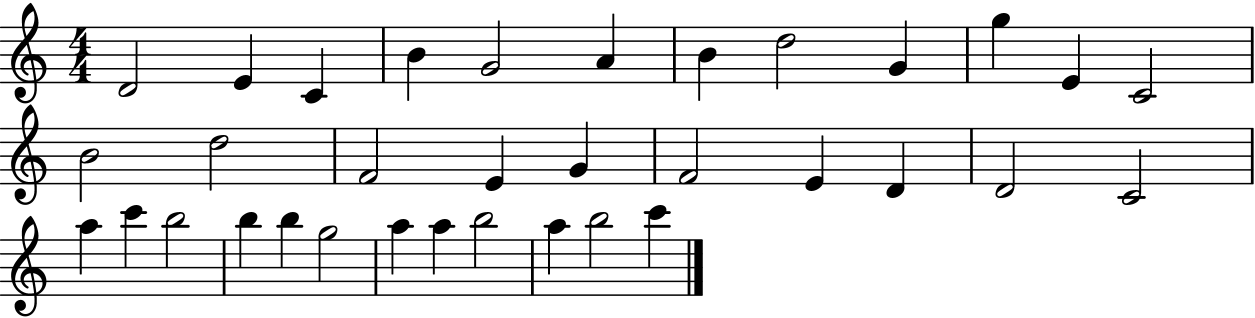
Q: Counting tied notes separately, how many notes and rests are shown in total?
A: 34